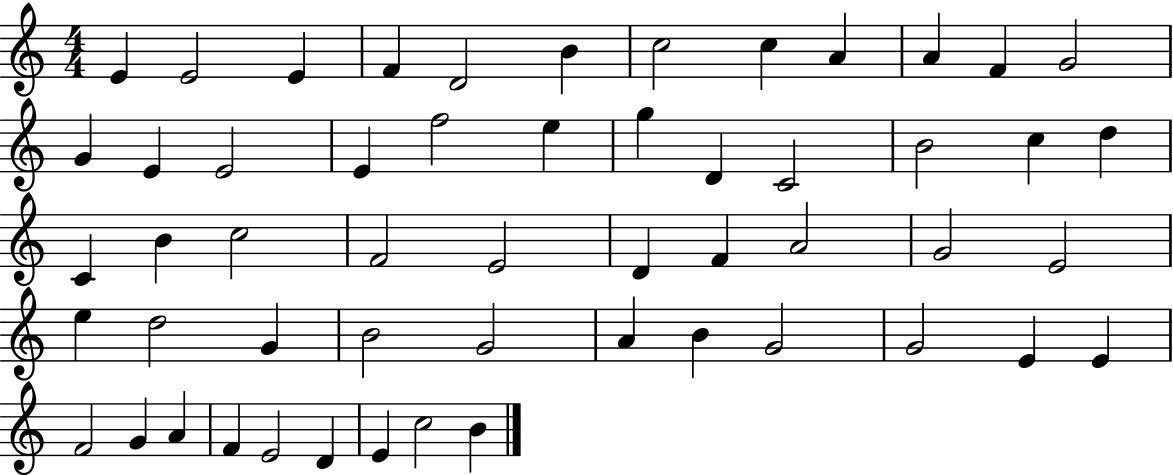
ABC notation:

X:1
T:
M:4/4
L:1/8
K:C
E2 E4 E2 | F2 D4 B2 | c4 c2 A2 | A2 F2 G4 |
G2 E2 E4 | E2 f4 e2 | g2 D2 C4 | B4 c2 d2 |
C2 B2 c4 | F4 E4 | D2 F2 A4 | G4 E4 |
e2 d4 G2 | B4 G4 | A2 B2 G4 | G4 E2 E2 |
F4 G2 A2 | F2 E4 D2 | E2 c4 B2 |]